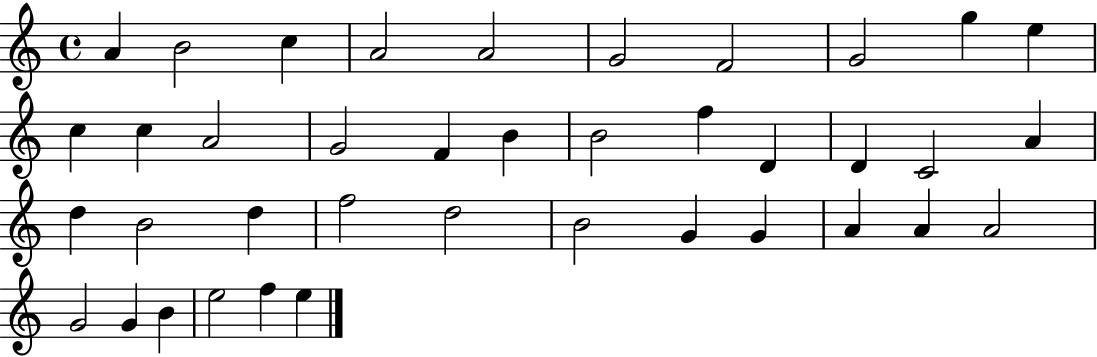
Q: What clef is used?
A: treble